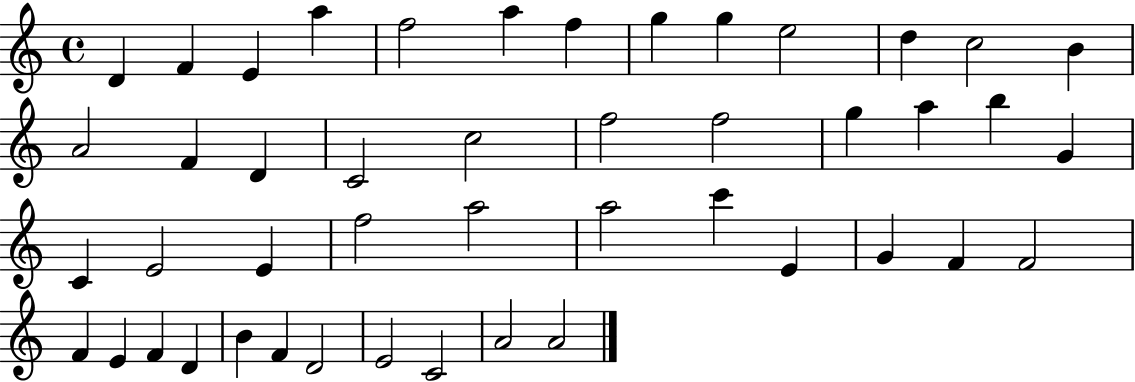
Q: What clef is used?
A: treble